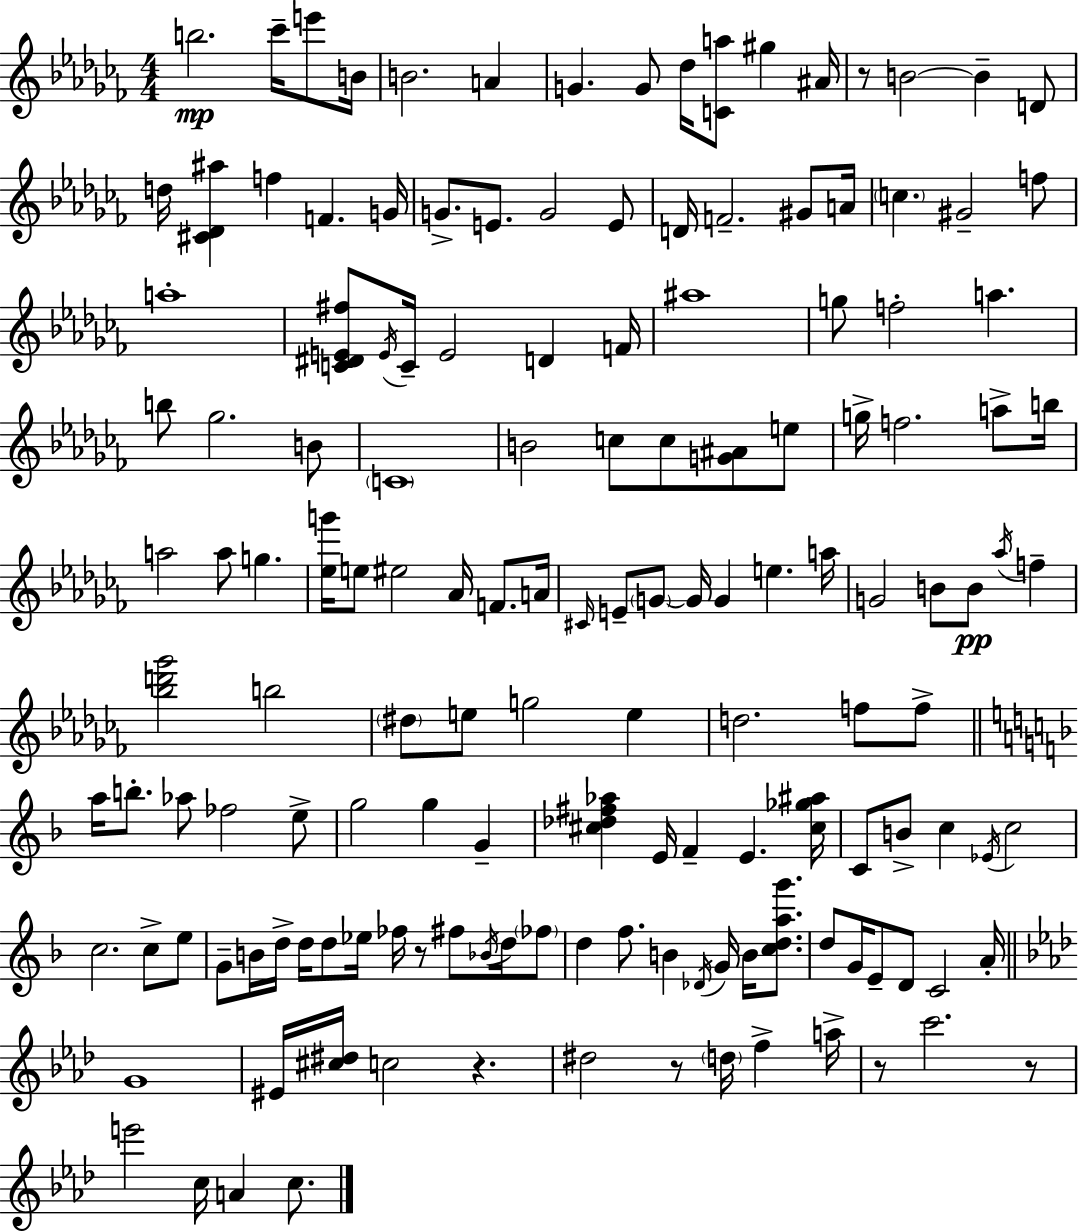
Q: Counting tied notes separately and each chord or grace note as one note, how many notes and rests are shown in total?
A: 149